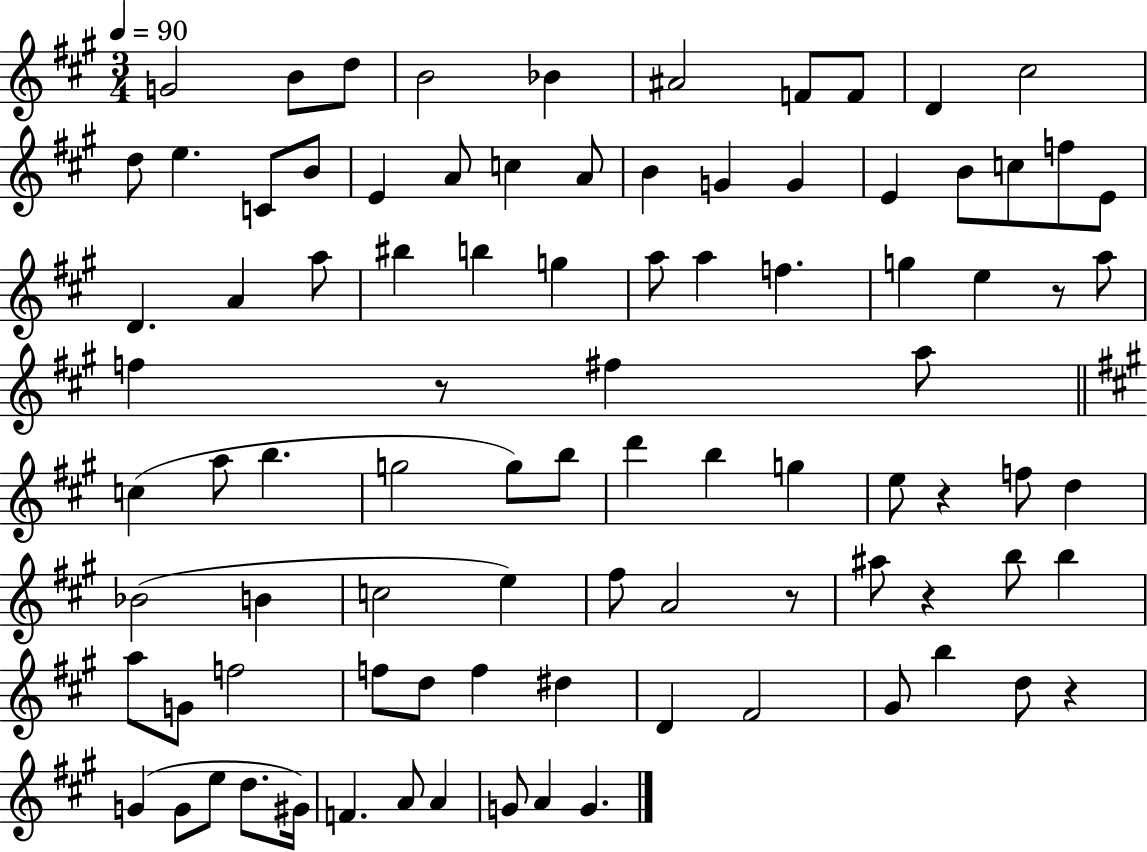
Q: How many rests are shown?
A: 6